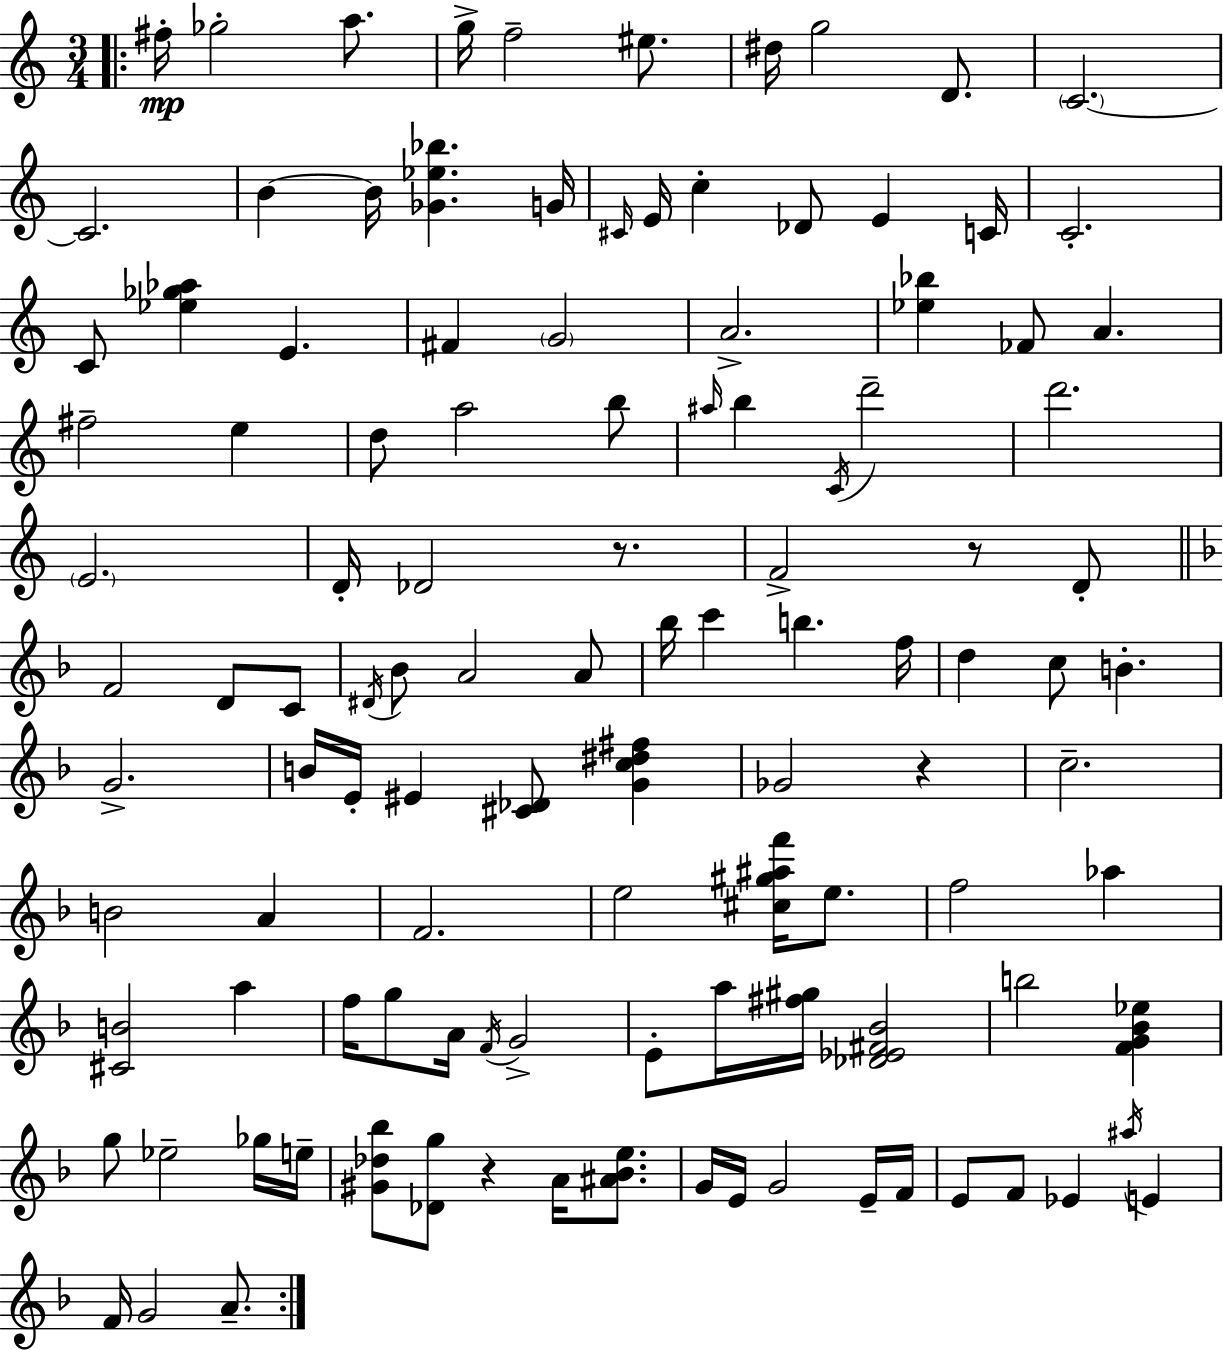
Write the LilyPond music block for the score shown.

{
  \clef treble
  \numericTimeSignature
  \time 3/4
  \key c \major
  \repeat volta 2 { \bar ".|:" fis''16-.\mp ges''2-. a''8. | g''16-> f''2-- eis''8. | dis''16 g''2 d'8. | \parenthesize c'2.~ | \break c'2. | b'4~ b'16 <ges' ees'' bes''>4. g'16 | \grace { cis'16 } e'16 c''4-. des'8 e'4 c'16 | c'2.-. | \break c'8 <ees'' ges'' aes''>4 e'4. | fis'4 \parenthesize g'2 | a'2.-> | <ees'' bes''>4 fes'8 a'4. | \break fis''2-- e''4 | d''8 a''2 b''8 | \grace { ais''16 } b''4 \acciaccatura { c'16 } d'''2-- | d'''2. | \break \parenthesize e'2. | d'16-. des'2 r8. | f'2-> r8 d'8-. | \bar "||" \break \key d \minor f'2 d'8 c'8 | \acciaccatura { dis'16 } bes'8 a'2 a'8 | bes''16 c'''4 b''4. f''16 | d''4 c''8 b'4.-. | \break g'2.-> | b'16 e'16-. eis'4 <cis' des'>8 <g' c'' dis'' fis''>4 | ges'2 r4 | c''2.-- | \break b'2 a'4 | f'2. | e''2 <cis'' gis'' ais'' f'''>16 e''8. | f''2 aes''4 | \break <cis' b'>2 a''4 | f''16 g''8 a'16 \acciaccatura { f'16 } g'2-> | e'8-. a''16 <fis'' gis''>16 <des' ees' fis' bes'>2 | b''2 <f' g' bes' ees''>4 | \break g''8 ees''2-- ges''16 e''16-- | <gis' des'' bes''>8 <des' g''>8 r4 a'16 <ais' bes' e''>8. | g'16 e'16 g'2 e'16-- f'16 | e'8 f'8 ees'4 \acciaccatura { ais''16 } e'4 | \break f'16 g'2 a'8.-- | }
}